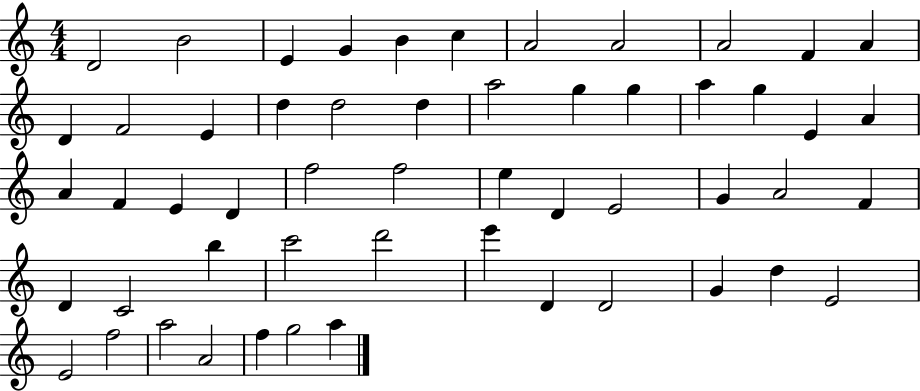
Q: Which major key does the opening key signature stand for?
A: C major